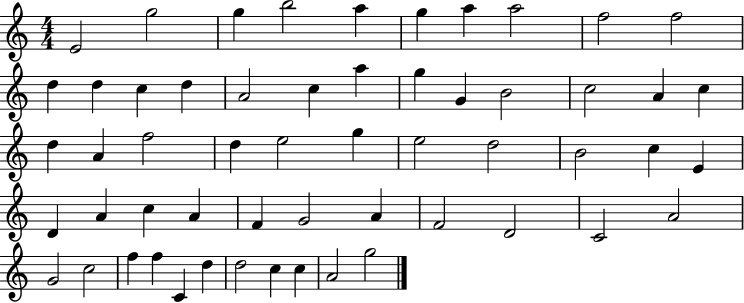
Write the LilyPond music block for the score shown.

{
  \clef treble
  \numericTimeSignature
  \time 4/4
  \key c \major
  e'2 g''2 | g''4 b''2 a''4 | g''4 a''4 a''2 | f''2 f''2 | \break d''4 d''4 c''4 d''4 | a'2 c''4 a''4 | g''4 g'4 b'2 | c''2 a'4 c''4 | \break d''4 a'4 f''2 | d''4 e''2 g''4 | e''2 d''2 | b'2 c''4 e'4 | \break d'4 a'4 c''4 a'4 | f'4 g'2 a'4 | f'2 d'2 | c'2 a'2 | \break g'2 c''2 | f''4 f''4 c'4 d''4 | d''2 c''4 c''4 | a'2 g''2 | \break \bar "|."
}